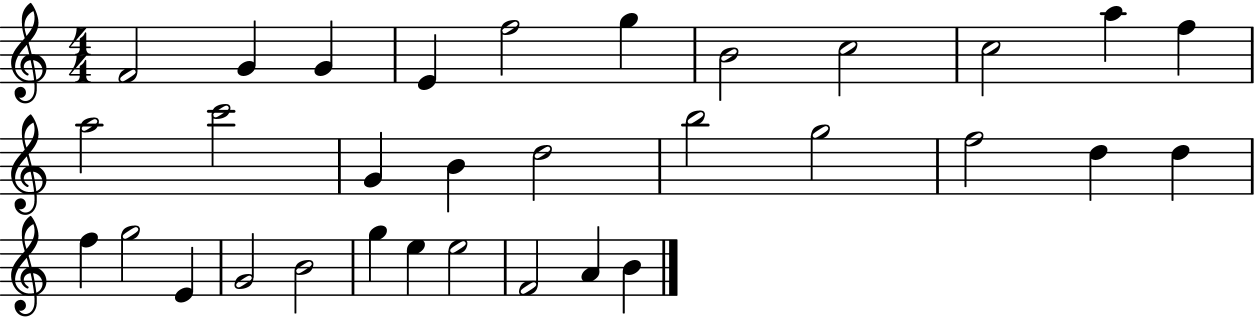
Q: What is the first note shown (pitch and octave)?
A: F4